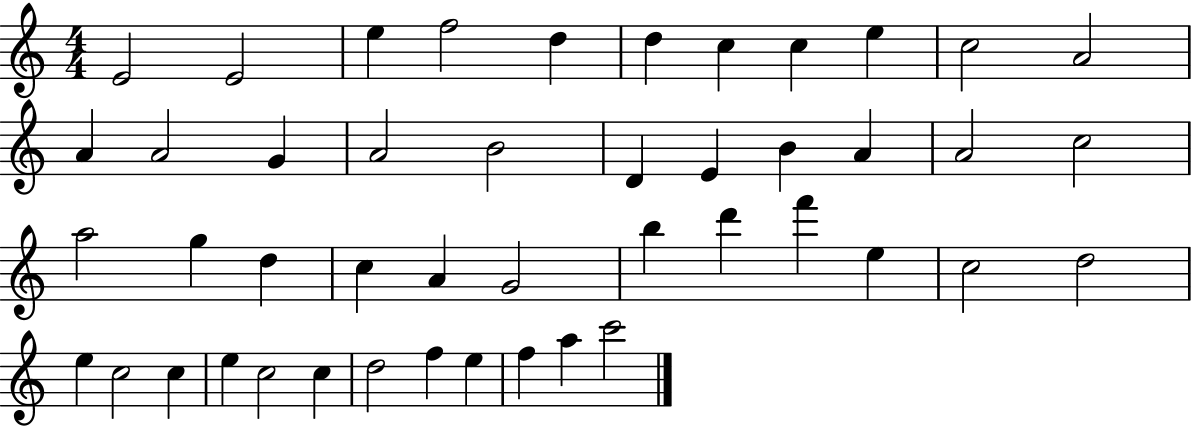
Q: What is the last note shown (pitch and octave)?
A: C6